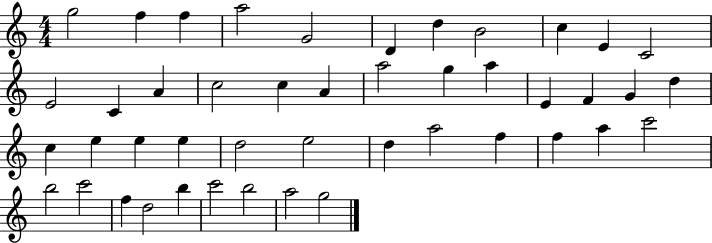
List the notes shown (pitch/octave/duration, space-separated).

G5/h F5/q F5/q A5/h G4/h D4/q D5/q B4/h C5/q E4/q C4/h E4/h C4/q A4/q C5/h C5/q A4/q A5/h G5/q A5/q E4/q F4/q G4/q D5/q C5/q E5/q E5/q E5/q D5/h E5/h D5/q A5/h F5/q F5/q A5/q C6/h B5/h C6/h F5/q D5/h B5/q C6/h B5/h A5/h G5/h